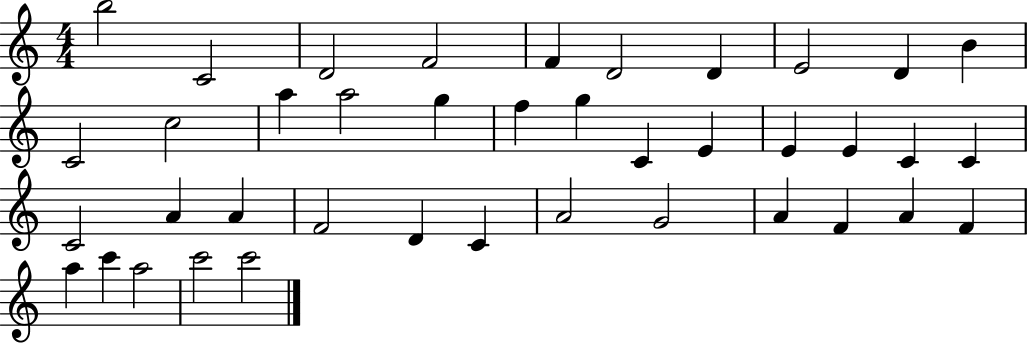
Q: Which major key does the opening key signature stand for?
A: C major